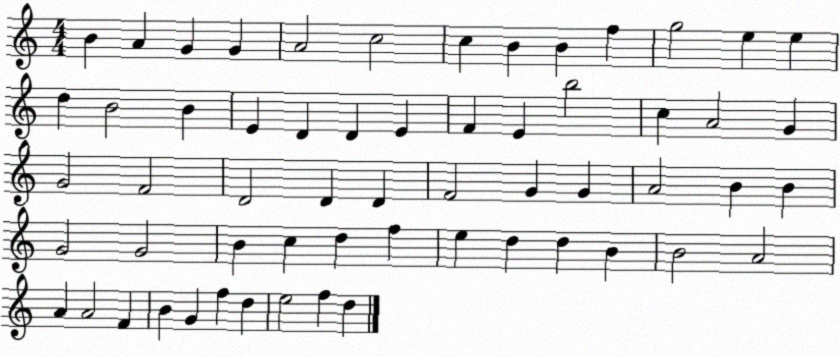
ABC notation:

X:1
T:
M:4/4
L:1/8
K:C
B2 A2 G2 G2 | A4 c4 | c2 B2 B2 f2 | g4 e2 e2 |
d2 B4 B2 | E2 D2 D2 E2 | F2 E2 b4 | c2 A4 G2 |
G4 F4 | D4 D2 D2 | F4 G2 G2 | A4 B2 B2 |
G4 G4 | B2 c2 d2 f2 | e2 d2 d2 B2 | B4 A4 |
A2 A4 F2 | B2 G2 f2 d2 | e4 f2 d2 |]